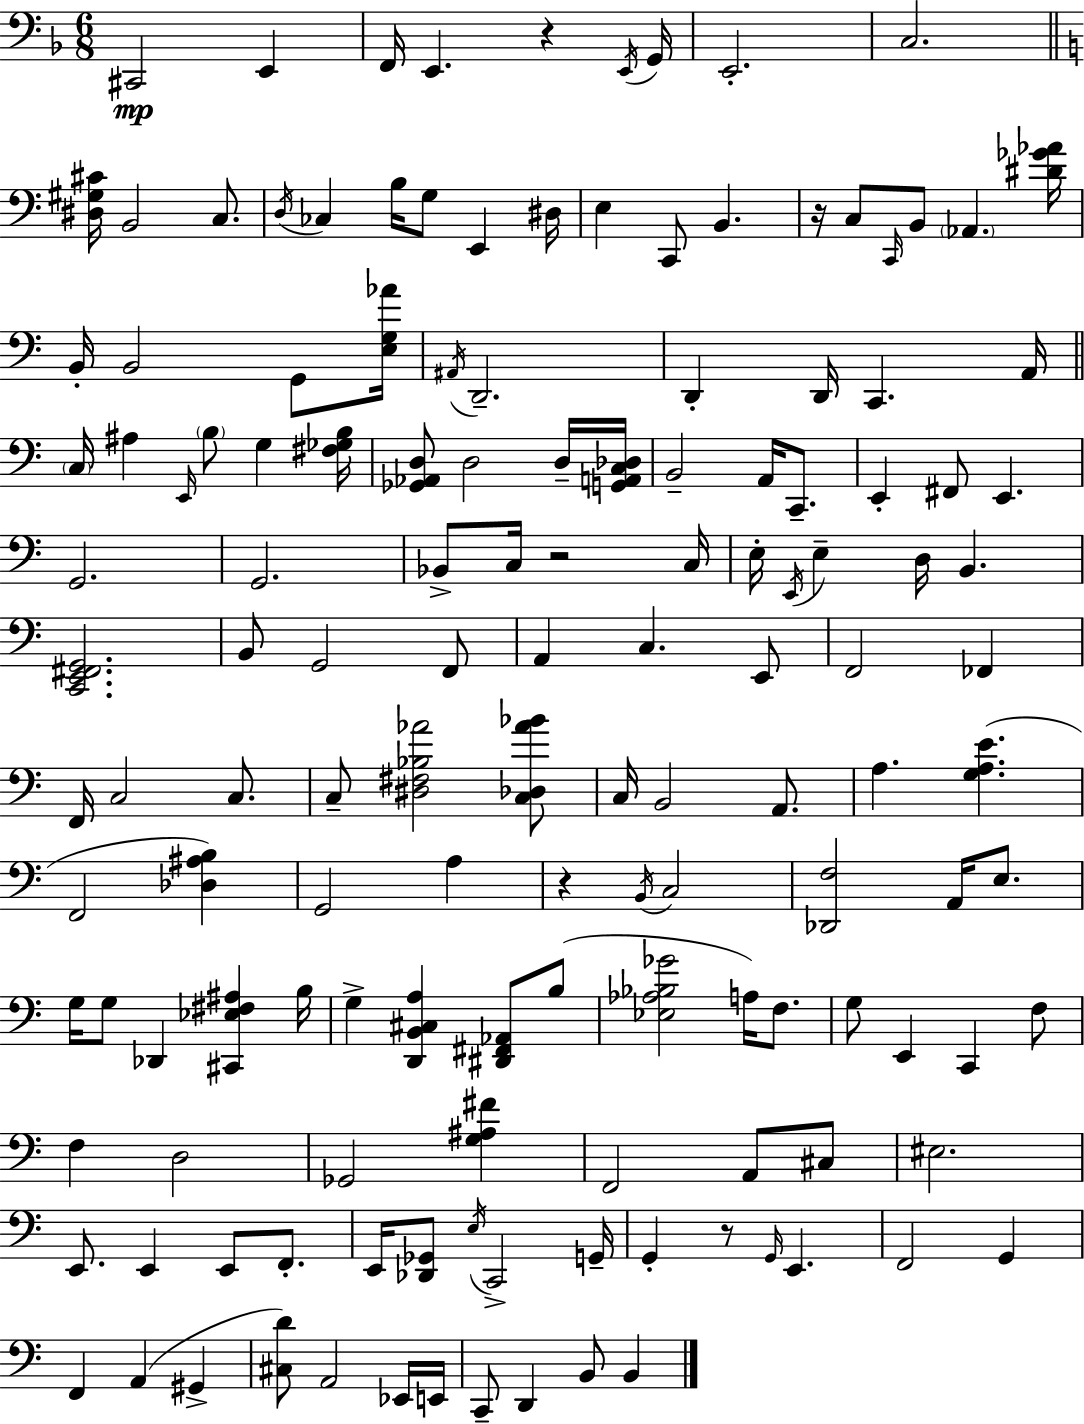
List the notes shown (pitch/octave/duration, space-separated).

C#2/h E2/q F2/s E2/q. R/q {E2/s} G2/s E2/h. C3/h. [D#3,G#3,C#4]/s B2/h C3/e. {D3/s} Cb3/q B3/s G3/e E2/q D#3/s E3/q C2/e B2/q. R/s C3/e {C2/s} B2/e Ab2/q. [D#4,Gb4,Ab4]/s B2/s B2/h G2/e [E3,G3,Ab4]/s {A#2/s} D2/h. D2/q D2/s C2/q. A2/s C3/s A#3/q {E2/s} B3/e G3/q [F#3,Gb3,B3]/s [Gb2,Ab2,D3]/e D3/h D3/s [G2,A2,C3,Db3]/s B2/h A2/s C2/e. E2/q F#2/e E2/q. G2/h. G2/h. Bb2/e C3/s R/h C3/s E3/s {E2/s} E3/q D3/s B2/q. [C2,E2,F#2,G2]/h. B2/e G2/h F2/e A2/q C3/q. E2/e F2/h Fb2/q F2/s C3/h C3/e. C3/e [D#3,F#3,Bb3,Ab4]/h [C3,Db3,Ab4,Bb4]/e C3/s B2/h A2/e. A3/q. [G3,A3,E4]/q. F2/h [Db3,A#3,B3]/q G2/h A3/q R/q {B2/s} C3/h [Db2,F3]/h A2/s E3/e. G3/s G3/e Db2/q [C#2,Eb3,F#3,A#3]/q B3/s G3/q [D2,B2,C#3,A3]/q [D#2,F#2,Ab2]/e B3/e [Eb3,Ab3,Bb3,Gb4]/h A3/s F3/e. G3/e E2/q C2/q F3/e F3/q D3/h Gb2/h [G3,A#3,F#4]/q F2/h A2/e C#3/e E#3/h. E2/e. E2/q E2/e F2/e. E2/s [Db2,Gb2]/e {E3/s} C2/h G2/s G2/q R/e {G2/s} E2/q. F2/h G2/q F2/q A2/q G#2/q [C#3,D4]/e A2/h Eb2/s E2/s C2/e D2/q B2/e B2/q